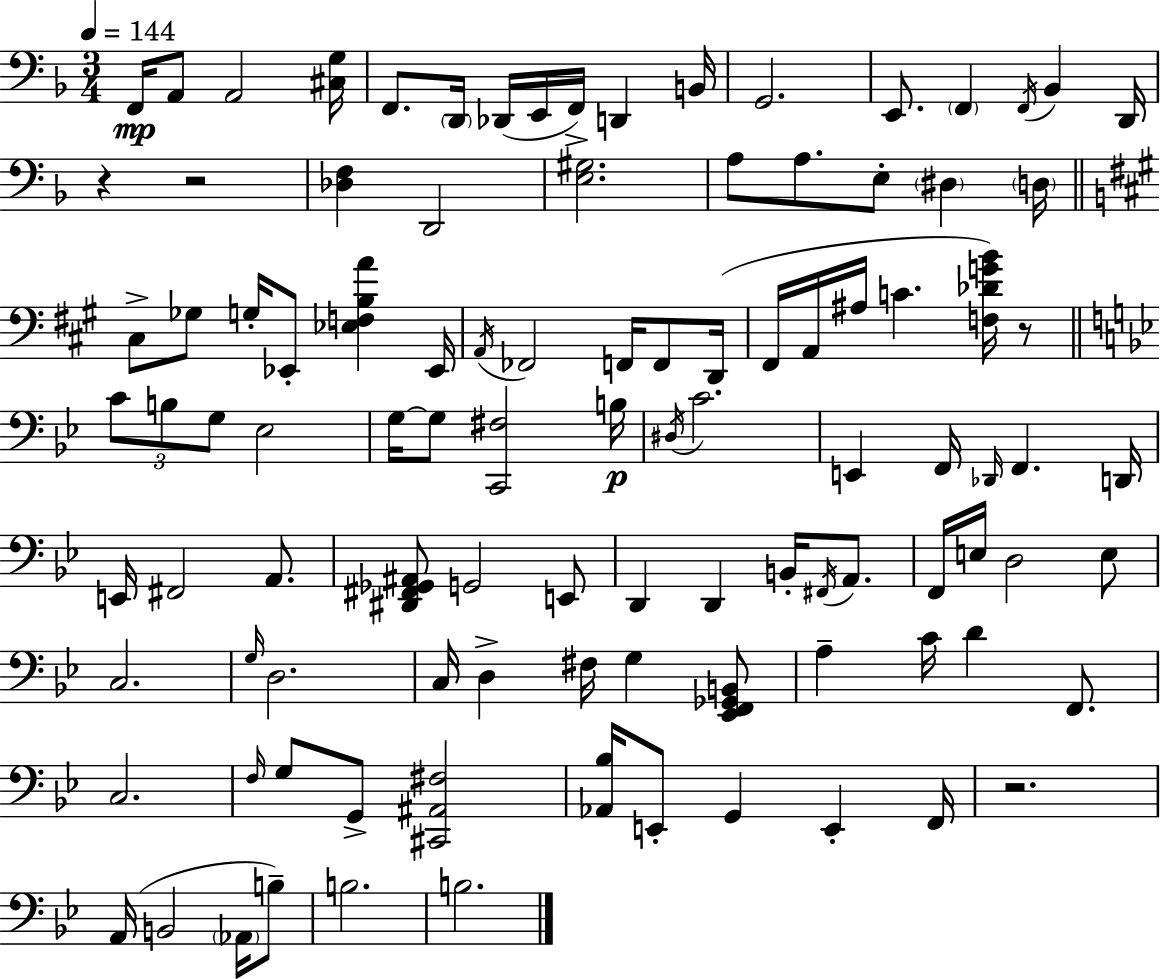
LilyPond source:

{
  \clef bass
  \numericTimeSignature
  \time 3/4
  \key f \major
  \tempo 4 = 144
  f,16\mp a,8 a,2 <cis g>16 | f,8. \parenthesize d,16 des,16( e,16 f,16->) d,4 b,16 | g,2. | e,8. \parenthesize f,4 \acciaccatura { f,16 } bes,4 d,16 | \break r4 r2 | <des f>4 d,2 | <e gis>2. | a8 a8. e8-. \parenthesize dis4 \parenthesize d16 | \break \bar "||" \break \key a \major cis8-> ges8 g16-. ees,8-. <ees f b a'>4 ees,16 | \acciaccatura { a,16 } fes,2 f,16 f,8 d,16( | fis,16 a,16 ais16 c'4. <f des' g' b'>16) r8 | \bar "||" \break \key bes \major \tuplet 3/2 { c'8 b8 g8 } ees2 | g16~ g8 <c, fis>2 b16\p | \acciaccatura { dis16 } c'2. | e,4 f,16 \grace { des,16 } f,4. d,16 | \break e,16 fis,2 a,8. | <dis, fis, ges, ais,>8 g,2 e,8 | d,4 d,4 b,16-. \acciaccatura { fis,16 } a,8. | f,16 e16 d2 e8 | \break c2. | \grace { g16 } d2. | c16 d4-> fis16 g4 <ees, f, ges, b,>8 | a4-- c'16 d'4 f,8. | \break c2. | \grace { f16 } g8 g,8-> <cis, ais, fis>2 | <aes, bes>16 e,8-. g,4 e,4-. f,16 | r2. | \break a,16( b,2 \parenthesize aes,16 b8--) | b2. | b2. | \bar "|."
}